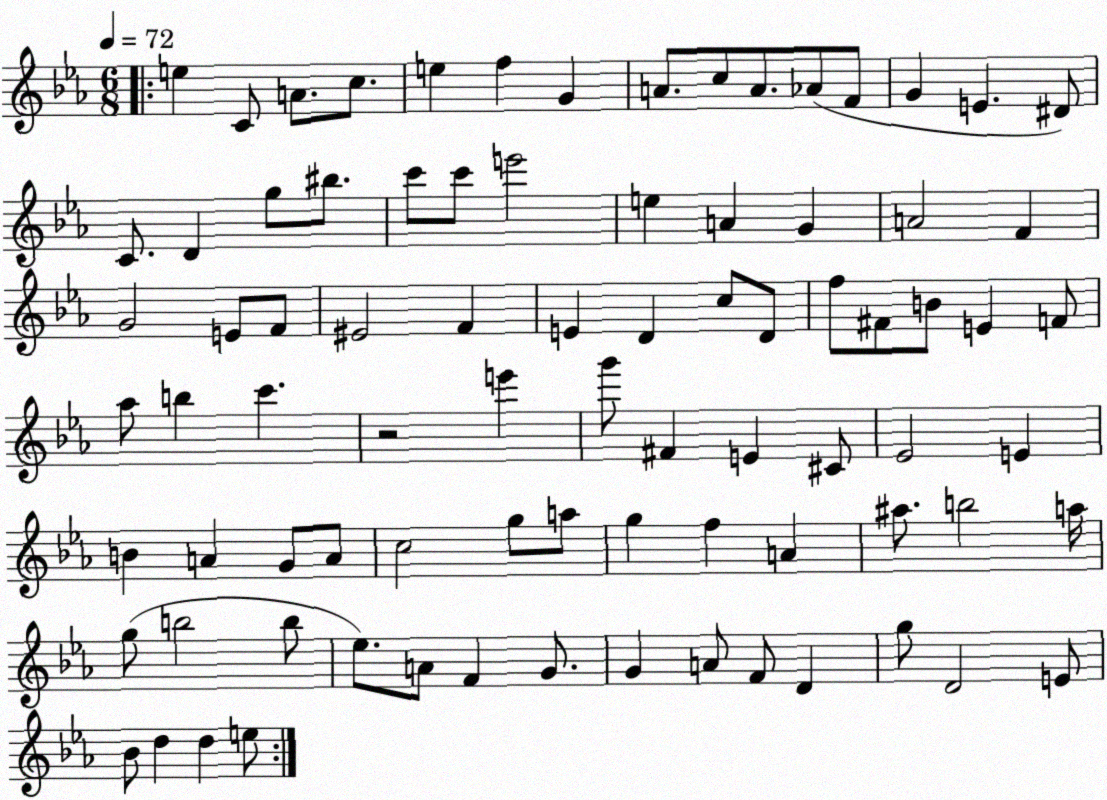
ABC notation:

X:1
T:
M:6/8
L:1/8
Q:1/4=72
K:Eb
|: =e2 C =A3/2 c3/2 | =e2 f2 G2 | =A3/2 c =A3/2 (_A F | G2 =E3 ^D) |
C3/2 D2 g ^b3/2 | c' c' =e'4 | =e2 =A2 G2 | =A4 F2 |
G4 =E F | ^E4 F2 | =E2 D2 c D | f ^F =B =E2 =F |
a =b2 c'3 | z4 =e'2 | g' ^F2 =E2 ^C | E4 =E2 |
=B2 =A2 G =A | c4 g =a | g2 f2 =A2 | ^a3/2 =b4 =a/2 |
(g =b4 =b | e3/2) =A F2 G3/2 | G2 =A F D2 | g D4 =E |
B d2 d2 =e :|